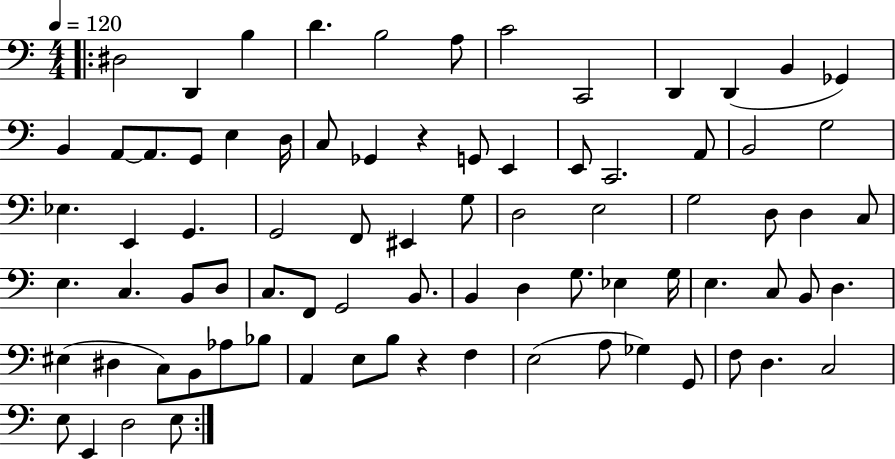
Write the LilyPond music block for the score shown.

{
  \clef bass
  \numericTimeSignature
  \time 4/4
  \key c \major
  \tempo 4 = 120
  \repeat volta 2 { \bar ".|:" dis2 d,4 b4 | d'4. b2 a8 | c'2 c,2 | d,4 d,4( b,4 ges,4) | \break b,4 a,8~ a,8. g,8 e4 d16 | c8 ges,4 r4 g,8 e,4 | e,8 c,2. a,8 | b,2 g2 | \break ees4. e,4 g,4. | g,2 f,8 eis,4 g8 | d2 e2 | g2 d8 d4 c8 | \break e4. c4. b,8 d8 | c8. f,8 g,2 b,8. | b,4 d4 g8. ees4 g16 | e4. c8 b,8 d4. | \break eis4( dis4 c8) b,8 aes8 bes8 | a,4 e8 b8 r4 f4 | e2( a8 ges4) g,8 | f8 d4. c2 | \break e8 e,4 d2 e8 | }
}